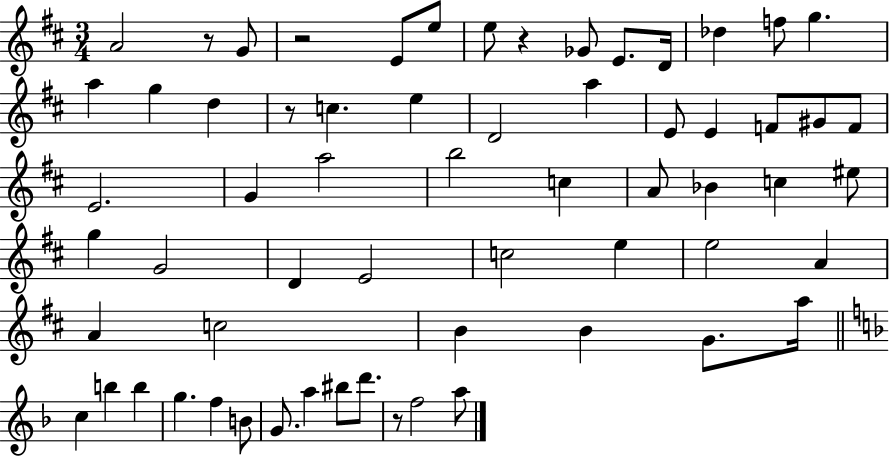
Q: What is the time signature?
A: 3/4